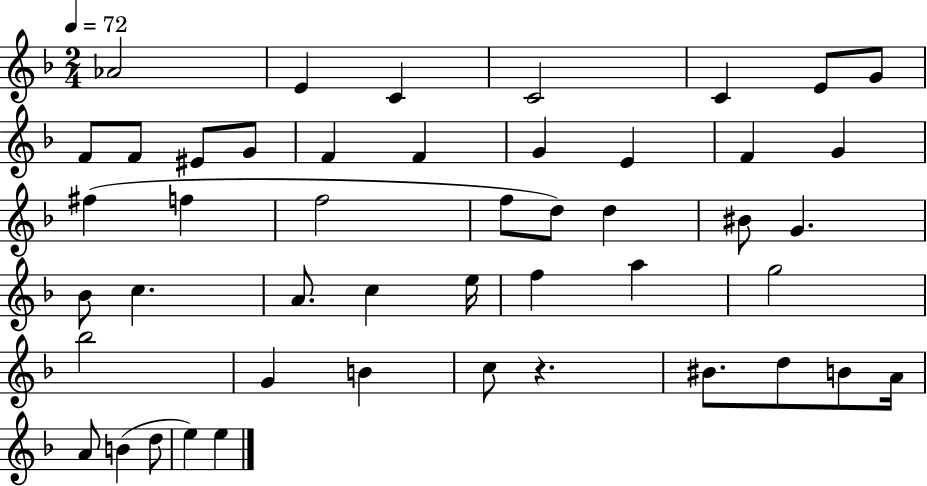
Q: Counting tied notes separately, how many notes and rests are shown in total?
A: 47